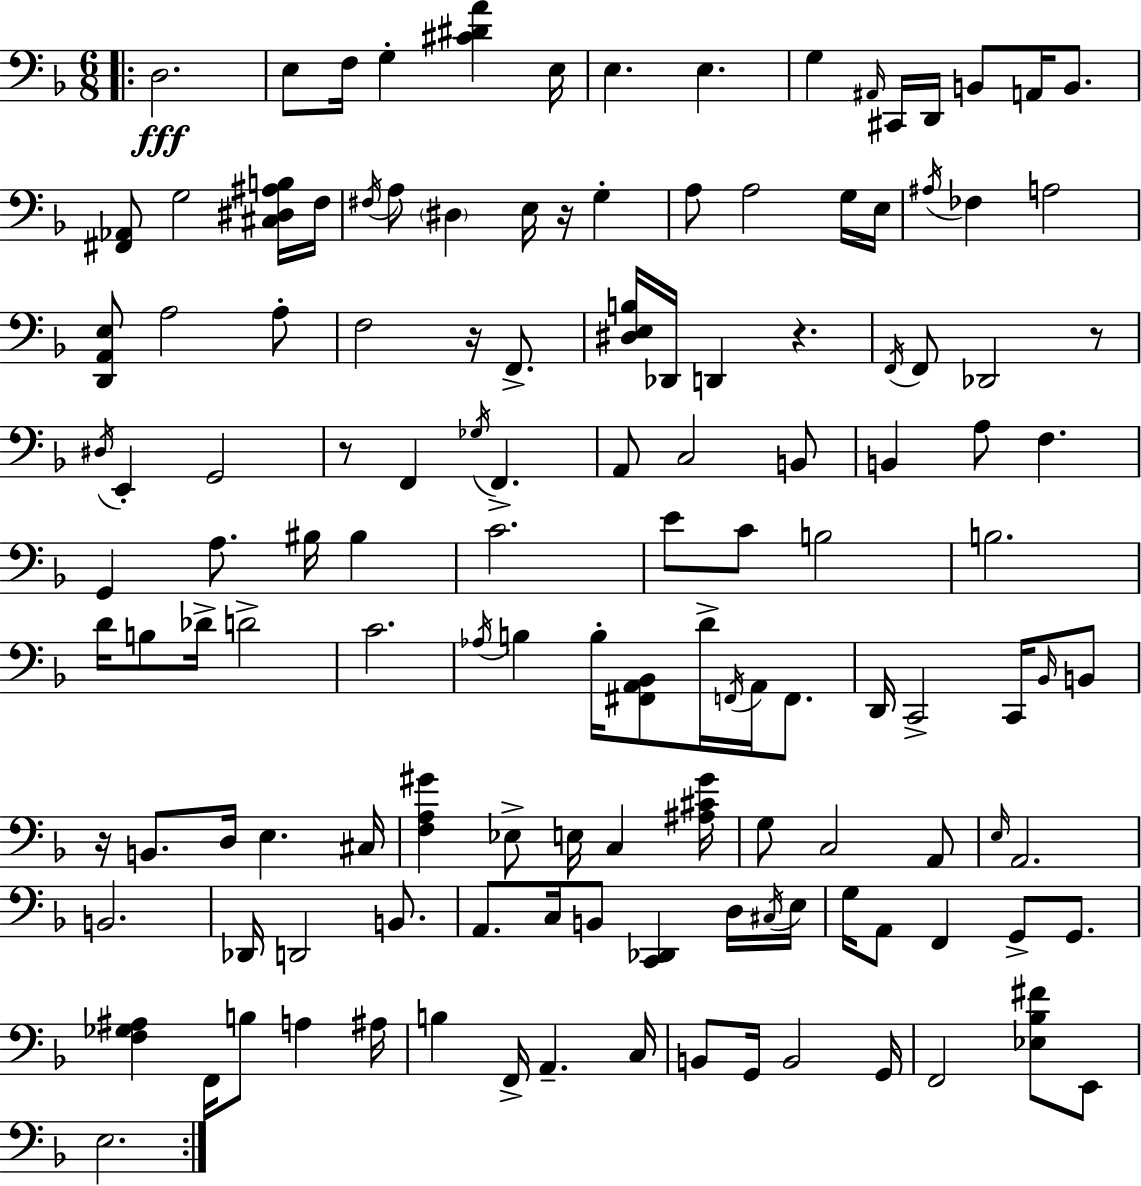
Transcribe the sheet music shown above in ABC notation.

X:1
T:
M:6/8
L:1/8
K:F clef=bass
|: !fff!D,6 | E, F,/2 .G,2 [^C^DA]2 E,/2 | E,3 E,3 | G,2 {^A,,/2} ^C,,/2 D,,/2 =B,, =A,,/2 =B,,3/2 |
[^F,,_A,,] G,4 [^C,^D,^A,=B,]/2 =F,/2 | {/^F,/2} A, ^D,2 E,/2 z/2 .G,2 | A, A,4 G,/2 E,/2 | {/^A,/2} _F,2 =A,4 |
[D,,A,,E,] A,4 .A, | F,4 z/2 !accent!F,,3/2 | [^D,E,=B,]/2 _D,,/2 =D,,2 z3 | {/F,,/2} F,, _D,,4 z |
{/^D,/2} .E,,2 G,,4 | z F,,2 {/_G,/2} !accent!F,,3 | A,, C,4 =B,, | =B,,2 A, F,3 |
G,,2 A,3/2 ^B,/2 ^B,2 | C6 | E C =B,4 | =B,6 |
D/2 =B, !accent!_D/2 !accent!=D4 | C6 | {/_A,/2} =B,2 .=B,/2 [^F,,=A,,_B,,] !accent!D/2 {/=F,,/2} =A,,/2 =F,,3/2 | D,,/2 !accent!C,,4 C,,/2 {B,,/2} =B,, |
z/2 =B,,3/2 D,/2 E,3 ^C,/2 | [F,A,^G]2 !accent!_E, =E,/2 C,2 [^A,^C^G]/2 | G, C,4 A,, | {E,/2} A,,6 |
=B,,6 | _D,,/2 =D,,4 =B,,3/2 | A,,3/2 C,/2 =B,, [C,,_D,,]2 =D,/2 {/^C,/2} E,/2 | G,/2 A,, F,,2 !accent!G,, G,,3/2 |
[F,_G,^A,]2 F,,/2 =B, =A,2 ^A,/2 | =B,2 !accent!F,,/2 !tenuto!A,,3 C,/2 | =B,, G,,/2 =B,,4 G,,/2 | F,,4 [_E,B,^F] =E,, |
E,6 :|